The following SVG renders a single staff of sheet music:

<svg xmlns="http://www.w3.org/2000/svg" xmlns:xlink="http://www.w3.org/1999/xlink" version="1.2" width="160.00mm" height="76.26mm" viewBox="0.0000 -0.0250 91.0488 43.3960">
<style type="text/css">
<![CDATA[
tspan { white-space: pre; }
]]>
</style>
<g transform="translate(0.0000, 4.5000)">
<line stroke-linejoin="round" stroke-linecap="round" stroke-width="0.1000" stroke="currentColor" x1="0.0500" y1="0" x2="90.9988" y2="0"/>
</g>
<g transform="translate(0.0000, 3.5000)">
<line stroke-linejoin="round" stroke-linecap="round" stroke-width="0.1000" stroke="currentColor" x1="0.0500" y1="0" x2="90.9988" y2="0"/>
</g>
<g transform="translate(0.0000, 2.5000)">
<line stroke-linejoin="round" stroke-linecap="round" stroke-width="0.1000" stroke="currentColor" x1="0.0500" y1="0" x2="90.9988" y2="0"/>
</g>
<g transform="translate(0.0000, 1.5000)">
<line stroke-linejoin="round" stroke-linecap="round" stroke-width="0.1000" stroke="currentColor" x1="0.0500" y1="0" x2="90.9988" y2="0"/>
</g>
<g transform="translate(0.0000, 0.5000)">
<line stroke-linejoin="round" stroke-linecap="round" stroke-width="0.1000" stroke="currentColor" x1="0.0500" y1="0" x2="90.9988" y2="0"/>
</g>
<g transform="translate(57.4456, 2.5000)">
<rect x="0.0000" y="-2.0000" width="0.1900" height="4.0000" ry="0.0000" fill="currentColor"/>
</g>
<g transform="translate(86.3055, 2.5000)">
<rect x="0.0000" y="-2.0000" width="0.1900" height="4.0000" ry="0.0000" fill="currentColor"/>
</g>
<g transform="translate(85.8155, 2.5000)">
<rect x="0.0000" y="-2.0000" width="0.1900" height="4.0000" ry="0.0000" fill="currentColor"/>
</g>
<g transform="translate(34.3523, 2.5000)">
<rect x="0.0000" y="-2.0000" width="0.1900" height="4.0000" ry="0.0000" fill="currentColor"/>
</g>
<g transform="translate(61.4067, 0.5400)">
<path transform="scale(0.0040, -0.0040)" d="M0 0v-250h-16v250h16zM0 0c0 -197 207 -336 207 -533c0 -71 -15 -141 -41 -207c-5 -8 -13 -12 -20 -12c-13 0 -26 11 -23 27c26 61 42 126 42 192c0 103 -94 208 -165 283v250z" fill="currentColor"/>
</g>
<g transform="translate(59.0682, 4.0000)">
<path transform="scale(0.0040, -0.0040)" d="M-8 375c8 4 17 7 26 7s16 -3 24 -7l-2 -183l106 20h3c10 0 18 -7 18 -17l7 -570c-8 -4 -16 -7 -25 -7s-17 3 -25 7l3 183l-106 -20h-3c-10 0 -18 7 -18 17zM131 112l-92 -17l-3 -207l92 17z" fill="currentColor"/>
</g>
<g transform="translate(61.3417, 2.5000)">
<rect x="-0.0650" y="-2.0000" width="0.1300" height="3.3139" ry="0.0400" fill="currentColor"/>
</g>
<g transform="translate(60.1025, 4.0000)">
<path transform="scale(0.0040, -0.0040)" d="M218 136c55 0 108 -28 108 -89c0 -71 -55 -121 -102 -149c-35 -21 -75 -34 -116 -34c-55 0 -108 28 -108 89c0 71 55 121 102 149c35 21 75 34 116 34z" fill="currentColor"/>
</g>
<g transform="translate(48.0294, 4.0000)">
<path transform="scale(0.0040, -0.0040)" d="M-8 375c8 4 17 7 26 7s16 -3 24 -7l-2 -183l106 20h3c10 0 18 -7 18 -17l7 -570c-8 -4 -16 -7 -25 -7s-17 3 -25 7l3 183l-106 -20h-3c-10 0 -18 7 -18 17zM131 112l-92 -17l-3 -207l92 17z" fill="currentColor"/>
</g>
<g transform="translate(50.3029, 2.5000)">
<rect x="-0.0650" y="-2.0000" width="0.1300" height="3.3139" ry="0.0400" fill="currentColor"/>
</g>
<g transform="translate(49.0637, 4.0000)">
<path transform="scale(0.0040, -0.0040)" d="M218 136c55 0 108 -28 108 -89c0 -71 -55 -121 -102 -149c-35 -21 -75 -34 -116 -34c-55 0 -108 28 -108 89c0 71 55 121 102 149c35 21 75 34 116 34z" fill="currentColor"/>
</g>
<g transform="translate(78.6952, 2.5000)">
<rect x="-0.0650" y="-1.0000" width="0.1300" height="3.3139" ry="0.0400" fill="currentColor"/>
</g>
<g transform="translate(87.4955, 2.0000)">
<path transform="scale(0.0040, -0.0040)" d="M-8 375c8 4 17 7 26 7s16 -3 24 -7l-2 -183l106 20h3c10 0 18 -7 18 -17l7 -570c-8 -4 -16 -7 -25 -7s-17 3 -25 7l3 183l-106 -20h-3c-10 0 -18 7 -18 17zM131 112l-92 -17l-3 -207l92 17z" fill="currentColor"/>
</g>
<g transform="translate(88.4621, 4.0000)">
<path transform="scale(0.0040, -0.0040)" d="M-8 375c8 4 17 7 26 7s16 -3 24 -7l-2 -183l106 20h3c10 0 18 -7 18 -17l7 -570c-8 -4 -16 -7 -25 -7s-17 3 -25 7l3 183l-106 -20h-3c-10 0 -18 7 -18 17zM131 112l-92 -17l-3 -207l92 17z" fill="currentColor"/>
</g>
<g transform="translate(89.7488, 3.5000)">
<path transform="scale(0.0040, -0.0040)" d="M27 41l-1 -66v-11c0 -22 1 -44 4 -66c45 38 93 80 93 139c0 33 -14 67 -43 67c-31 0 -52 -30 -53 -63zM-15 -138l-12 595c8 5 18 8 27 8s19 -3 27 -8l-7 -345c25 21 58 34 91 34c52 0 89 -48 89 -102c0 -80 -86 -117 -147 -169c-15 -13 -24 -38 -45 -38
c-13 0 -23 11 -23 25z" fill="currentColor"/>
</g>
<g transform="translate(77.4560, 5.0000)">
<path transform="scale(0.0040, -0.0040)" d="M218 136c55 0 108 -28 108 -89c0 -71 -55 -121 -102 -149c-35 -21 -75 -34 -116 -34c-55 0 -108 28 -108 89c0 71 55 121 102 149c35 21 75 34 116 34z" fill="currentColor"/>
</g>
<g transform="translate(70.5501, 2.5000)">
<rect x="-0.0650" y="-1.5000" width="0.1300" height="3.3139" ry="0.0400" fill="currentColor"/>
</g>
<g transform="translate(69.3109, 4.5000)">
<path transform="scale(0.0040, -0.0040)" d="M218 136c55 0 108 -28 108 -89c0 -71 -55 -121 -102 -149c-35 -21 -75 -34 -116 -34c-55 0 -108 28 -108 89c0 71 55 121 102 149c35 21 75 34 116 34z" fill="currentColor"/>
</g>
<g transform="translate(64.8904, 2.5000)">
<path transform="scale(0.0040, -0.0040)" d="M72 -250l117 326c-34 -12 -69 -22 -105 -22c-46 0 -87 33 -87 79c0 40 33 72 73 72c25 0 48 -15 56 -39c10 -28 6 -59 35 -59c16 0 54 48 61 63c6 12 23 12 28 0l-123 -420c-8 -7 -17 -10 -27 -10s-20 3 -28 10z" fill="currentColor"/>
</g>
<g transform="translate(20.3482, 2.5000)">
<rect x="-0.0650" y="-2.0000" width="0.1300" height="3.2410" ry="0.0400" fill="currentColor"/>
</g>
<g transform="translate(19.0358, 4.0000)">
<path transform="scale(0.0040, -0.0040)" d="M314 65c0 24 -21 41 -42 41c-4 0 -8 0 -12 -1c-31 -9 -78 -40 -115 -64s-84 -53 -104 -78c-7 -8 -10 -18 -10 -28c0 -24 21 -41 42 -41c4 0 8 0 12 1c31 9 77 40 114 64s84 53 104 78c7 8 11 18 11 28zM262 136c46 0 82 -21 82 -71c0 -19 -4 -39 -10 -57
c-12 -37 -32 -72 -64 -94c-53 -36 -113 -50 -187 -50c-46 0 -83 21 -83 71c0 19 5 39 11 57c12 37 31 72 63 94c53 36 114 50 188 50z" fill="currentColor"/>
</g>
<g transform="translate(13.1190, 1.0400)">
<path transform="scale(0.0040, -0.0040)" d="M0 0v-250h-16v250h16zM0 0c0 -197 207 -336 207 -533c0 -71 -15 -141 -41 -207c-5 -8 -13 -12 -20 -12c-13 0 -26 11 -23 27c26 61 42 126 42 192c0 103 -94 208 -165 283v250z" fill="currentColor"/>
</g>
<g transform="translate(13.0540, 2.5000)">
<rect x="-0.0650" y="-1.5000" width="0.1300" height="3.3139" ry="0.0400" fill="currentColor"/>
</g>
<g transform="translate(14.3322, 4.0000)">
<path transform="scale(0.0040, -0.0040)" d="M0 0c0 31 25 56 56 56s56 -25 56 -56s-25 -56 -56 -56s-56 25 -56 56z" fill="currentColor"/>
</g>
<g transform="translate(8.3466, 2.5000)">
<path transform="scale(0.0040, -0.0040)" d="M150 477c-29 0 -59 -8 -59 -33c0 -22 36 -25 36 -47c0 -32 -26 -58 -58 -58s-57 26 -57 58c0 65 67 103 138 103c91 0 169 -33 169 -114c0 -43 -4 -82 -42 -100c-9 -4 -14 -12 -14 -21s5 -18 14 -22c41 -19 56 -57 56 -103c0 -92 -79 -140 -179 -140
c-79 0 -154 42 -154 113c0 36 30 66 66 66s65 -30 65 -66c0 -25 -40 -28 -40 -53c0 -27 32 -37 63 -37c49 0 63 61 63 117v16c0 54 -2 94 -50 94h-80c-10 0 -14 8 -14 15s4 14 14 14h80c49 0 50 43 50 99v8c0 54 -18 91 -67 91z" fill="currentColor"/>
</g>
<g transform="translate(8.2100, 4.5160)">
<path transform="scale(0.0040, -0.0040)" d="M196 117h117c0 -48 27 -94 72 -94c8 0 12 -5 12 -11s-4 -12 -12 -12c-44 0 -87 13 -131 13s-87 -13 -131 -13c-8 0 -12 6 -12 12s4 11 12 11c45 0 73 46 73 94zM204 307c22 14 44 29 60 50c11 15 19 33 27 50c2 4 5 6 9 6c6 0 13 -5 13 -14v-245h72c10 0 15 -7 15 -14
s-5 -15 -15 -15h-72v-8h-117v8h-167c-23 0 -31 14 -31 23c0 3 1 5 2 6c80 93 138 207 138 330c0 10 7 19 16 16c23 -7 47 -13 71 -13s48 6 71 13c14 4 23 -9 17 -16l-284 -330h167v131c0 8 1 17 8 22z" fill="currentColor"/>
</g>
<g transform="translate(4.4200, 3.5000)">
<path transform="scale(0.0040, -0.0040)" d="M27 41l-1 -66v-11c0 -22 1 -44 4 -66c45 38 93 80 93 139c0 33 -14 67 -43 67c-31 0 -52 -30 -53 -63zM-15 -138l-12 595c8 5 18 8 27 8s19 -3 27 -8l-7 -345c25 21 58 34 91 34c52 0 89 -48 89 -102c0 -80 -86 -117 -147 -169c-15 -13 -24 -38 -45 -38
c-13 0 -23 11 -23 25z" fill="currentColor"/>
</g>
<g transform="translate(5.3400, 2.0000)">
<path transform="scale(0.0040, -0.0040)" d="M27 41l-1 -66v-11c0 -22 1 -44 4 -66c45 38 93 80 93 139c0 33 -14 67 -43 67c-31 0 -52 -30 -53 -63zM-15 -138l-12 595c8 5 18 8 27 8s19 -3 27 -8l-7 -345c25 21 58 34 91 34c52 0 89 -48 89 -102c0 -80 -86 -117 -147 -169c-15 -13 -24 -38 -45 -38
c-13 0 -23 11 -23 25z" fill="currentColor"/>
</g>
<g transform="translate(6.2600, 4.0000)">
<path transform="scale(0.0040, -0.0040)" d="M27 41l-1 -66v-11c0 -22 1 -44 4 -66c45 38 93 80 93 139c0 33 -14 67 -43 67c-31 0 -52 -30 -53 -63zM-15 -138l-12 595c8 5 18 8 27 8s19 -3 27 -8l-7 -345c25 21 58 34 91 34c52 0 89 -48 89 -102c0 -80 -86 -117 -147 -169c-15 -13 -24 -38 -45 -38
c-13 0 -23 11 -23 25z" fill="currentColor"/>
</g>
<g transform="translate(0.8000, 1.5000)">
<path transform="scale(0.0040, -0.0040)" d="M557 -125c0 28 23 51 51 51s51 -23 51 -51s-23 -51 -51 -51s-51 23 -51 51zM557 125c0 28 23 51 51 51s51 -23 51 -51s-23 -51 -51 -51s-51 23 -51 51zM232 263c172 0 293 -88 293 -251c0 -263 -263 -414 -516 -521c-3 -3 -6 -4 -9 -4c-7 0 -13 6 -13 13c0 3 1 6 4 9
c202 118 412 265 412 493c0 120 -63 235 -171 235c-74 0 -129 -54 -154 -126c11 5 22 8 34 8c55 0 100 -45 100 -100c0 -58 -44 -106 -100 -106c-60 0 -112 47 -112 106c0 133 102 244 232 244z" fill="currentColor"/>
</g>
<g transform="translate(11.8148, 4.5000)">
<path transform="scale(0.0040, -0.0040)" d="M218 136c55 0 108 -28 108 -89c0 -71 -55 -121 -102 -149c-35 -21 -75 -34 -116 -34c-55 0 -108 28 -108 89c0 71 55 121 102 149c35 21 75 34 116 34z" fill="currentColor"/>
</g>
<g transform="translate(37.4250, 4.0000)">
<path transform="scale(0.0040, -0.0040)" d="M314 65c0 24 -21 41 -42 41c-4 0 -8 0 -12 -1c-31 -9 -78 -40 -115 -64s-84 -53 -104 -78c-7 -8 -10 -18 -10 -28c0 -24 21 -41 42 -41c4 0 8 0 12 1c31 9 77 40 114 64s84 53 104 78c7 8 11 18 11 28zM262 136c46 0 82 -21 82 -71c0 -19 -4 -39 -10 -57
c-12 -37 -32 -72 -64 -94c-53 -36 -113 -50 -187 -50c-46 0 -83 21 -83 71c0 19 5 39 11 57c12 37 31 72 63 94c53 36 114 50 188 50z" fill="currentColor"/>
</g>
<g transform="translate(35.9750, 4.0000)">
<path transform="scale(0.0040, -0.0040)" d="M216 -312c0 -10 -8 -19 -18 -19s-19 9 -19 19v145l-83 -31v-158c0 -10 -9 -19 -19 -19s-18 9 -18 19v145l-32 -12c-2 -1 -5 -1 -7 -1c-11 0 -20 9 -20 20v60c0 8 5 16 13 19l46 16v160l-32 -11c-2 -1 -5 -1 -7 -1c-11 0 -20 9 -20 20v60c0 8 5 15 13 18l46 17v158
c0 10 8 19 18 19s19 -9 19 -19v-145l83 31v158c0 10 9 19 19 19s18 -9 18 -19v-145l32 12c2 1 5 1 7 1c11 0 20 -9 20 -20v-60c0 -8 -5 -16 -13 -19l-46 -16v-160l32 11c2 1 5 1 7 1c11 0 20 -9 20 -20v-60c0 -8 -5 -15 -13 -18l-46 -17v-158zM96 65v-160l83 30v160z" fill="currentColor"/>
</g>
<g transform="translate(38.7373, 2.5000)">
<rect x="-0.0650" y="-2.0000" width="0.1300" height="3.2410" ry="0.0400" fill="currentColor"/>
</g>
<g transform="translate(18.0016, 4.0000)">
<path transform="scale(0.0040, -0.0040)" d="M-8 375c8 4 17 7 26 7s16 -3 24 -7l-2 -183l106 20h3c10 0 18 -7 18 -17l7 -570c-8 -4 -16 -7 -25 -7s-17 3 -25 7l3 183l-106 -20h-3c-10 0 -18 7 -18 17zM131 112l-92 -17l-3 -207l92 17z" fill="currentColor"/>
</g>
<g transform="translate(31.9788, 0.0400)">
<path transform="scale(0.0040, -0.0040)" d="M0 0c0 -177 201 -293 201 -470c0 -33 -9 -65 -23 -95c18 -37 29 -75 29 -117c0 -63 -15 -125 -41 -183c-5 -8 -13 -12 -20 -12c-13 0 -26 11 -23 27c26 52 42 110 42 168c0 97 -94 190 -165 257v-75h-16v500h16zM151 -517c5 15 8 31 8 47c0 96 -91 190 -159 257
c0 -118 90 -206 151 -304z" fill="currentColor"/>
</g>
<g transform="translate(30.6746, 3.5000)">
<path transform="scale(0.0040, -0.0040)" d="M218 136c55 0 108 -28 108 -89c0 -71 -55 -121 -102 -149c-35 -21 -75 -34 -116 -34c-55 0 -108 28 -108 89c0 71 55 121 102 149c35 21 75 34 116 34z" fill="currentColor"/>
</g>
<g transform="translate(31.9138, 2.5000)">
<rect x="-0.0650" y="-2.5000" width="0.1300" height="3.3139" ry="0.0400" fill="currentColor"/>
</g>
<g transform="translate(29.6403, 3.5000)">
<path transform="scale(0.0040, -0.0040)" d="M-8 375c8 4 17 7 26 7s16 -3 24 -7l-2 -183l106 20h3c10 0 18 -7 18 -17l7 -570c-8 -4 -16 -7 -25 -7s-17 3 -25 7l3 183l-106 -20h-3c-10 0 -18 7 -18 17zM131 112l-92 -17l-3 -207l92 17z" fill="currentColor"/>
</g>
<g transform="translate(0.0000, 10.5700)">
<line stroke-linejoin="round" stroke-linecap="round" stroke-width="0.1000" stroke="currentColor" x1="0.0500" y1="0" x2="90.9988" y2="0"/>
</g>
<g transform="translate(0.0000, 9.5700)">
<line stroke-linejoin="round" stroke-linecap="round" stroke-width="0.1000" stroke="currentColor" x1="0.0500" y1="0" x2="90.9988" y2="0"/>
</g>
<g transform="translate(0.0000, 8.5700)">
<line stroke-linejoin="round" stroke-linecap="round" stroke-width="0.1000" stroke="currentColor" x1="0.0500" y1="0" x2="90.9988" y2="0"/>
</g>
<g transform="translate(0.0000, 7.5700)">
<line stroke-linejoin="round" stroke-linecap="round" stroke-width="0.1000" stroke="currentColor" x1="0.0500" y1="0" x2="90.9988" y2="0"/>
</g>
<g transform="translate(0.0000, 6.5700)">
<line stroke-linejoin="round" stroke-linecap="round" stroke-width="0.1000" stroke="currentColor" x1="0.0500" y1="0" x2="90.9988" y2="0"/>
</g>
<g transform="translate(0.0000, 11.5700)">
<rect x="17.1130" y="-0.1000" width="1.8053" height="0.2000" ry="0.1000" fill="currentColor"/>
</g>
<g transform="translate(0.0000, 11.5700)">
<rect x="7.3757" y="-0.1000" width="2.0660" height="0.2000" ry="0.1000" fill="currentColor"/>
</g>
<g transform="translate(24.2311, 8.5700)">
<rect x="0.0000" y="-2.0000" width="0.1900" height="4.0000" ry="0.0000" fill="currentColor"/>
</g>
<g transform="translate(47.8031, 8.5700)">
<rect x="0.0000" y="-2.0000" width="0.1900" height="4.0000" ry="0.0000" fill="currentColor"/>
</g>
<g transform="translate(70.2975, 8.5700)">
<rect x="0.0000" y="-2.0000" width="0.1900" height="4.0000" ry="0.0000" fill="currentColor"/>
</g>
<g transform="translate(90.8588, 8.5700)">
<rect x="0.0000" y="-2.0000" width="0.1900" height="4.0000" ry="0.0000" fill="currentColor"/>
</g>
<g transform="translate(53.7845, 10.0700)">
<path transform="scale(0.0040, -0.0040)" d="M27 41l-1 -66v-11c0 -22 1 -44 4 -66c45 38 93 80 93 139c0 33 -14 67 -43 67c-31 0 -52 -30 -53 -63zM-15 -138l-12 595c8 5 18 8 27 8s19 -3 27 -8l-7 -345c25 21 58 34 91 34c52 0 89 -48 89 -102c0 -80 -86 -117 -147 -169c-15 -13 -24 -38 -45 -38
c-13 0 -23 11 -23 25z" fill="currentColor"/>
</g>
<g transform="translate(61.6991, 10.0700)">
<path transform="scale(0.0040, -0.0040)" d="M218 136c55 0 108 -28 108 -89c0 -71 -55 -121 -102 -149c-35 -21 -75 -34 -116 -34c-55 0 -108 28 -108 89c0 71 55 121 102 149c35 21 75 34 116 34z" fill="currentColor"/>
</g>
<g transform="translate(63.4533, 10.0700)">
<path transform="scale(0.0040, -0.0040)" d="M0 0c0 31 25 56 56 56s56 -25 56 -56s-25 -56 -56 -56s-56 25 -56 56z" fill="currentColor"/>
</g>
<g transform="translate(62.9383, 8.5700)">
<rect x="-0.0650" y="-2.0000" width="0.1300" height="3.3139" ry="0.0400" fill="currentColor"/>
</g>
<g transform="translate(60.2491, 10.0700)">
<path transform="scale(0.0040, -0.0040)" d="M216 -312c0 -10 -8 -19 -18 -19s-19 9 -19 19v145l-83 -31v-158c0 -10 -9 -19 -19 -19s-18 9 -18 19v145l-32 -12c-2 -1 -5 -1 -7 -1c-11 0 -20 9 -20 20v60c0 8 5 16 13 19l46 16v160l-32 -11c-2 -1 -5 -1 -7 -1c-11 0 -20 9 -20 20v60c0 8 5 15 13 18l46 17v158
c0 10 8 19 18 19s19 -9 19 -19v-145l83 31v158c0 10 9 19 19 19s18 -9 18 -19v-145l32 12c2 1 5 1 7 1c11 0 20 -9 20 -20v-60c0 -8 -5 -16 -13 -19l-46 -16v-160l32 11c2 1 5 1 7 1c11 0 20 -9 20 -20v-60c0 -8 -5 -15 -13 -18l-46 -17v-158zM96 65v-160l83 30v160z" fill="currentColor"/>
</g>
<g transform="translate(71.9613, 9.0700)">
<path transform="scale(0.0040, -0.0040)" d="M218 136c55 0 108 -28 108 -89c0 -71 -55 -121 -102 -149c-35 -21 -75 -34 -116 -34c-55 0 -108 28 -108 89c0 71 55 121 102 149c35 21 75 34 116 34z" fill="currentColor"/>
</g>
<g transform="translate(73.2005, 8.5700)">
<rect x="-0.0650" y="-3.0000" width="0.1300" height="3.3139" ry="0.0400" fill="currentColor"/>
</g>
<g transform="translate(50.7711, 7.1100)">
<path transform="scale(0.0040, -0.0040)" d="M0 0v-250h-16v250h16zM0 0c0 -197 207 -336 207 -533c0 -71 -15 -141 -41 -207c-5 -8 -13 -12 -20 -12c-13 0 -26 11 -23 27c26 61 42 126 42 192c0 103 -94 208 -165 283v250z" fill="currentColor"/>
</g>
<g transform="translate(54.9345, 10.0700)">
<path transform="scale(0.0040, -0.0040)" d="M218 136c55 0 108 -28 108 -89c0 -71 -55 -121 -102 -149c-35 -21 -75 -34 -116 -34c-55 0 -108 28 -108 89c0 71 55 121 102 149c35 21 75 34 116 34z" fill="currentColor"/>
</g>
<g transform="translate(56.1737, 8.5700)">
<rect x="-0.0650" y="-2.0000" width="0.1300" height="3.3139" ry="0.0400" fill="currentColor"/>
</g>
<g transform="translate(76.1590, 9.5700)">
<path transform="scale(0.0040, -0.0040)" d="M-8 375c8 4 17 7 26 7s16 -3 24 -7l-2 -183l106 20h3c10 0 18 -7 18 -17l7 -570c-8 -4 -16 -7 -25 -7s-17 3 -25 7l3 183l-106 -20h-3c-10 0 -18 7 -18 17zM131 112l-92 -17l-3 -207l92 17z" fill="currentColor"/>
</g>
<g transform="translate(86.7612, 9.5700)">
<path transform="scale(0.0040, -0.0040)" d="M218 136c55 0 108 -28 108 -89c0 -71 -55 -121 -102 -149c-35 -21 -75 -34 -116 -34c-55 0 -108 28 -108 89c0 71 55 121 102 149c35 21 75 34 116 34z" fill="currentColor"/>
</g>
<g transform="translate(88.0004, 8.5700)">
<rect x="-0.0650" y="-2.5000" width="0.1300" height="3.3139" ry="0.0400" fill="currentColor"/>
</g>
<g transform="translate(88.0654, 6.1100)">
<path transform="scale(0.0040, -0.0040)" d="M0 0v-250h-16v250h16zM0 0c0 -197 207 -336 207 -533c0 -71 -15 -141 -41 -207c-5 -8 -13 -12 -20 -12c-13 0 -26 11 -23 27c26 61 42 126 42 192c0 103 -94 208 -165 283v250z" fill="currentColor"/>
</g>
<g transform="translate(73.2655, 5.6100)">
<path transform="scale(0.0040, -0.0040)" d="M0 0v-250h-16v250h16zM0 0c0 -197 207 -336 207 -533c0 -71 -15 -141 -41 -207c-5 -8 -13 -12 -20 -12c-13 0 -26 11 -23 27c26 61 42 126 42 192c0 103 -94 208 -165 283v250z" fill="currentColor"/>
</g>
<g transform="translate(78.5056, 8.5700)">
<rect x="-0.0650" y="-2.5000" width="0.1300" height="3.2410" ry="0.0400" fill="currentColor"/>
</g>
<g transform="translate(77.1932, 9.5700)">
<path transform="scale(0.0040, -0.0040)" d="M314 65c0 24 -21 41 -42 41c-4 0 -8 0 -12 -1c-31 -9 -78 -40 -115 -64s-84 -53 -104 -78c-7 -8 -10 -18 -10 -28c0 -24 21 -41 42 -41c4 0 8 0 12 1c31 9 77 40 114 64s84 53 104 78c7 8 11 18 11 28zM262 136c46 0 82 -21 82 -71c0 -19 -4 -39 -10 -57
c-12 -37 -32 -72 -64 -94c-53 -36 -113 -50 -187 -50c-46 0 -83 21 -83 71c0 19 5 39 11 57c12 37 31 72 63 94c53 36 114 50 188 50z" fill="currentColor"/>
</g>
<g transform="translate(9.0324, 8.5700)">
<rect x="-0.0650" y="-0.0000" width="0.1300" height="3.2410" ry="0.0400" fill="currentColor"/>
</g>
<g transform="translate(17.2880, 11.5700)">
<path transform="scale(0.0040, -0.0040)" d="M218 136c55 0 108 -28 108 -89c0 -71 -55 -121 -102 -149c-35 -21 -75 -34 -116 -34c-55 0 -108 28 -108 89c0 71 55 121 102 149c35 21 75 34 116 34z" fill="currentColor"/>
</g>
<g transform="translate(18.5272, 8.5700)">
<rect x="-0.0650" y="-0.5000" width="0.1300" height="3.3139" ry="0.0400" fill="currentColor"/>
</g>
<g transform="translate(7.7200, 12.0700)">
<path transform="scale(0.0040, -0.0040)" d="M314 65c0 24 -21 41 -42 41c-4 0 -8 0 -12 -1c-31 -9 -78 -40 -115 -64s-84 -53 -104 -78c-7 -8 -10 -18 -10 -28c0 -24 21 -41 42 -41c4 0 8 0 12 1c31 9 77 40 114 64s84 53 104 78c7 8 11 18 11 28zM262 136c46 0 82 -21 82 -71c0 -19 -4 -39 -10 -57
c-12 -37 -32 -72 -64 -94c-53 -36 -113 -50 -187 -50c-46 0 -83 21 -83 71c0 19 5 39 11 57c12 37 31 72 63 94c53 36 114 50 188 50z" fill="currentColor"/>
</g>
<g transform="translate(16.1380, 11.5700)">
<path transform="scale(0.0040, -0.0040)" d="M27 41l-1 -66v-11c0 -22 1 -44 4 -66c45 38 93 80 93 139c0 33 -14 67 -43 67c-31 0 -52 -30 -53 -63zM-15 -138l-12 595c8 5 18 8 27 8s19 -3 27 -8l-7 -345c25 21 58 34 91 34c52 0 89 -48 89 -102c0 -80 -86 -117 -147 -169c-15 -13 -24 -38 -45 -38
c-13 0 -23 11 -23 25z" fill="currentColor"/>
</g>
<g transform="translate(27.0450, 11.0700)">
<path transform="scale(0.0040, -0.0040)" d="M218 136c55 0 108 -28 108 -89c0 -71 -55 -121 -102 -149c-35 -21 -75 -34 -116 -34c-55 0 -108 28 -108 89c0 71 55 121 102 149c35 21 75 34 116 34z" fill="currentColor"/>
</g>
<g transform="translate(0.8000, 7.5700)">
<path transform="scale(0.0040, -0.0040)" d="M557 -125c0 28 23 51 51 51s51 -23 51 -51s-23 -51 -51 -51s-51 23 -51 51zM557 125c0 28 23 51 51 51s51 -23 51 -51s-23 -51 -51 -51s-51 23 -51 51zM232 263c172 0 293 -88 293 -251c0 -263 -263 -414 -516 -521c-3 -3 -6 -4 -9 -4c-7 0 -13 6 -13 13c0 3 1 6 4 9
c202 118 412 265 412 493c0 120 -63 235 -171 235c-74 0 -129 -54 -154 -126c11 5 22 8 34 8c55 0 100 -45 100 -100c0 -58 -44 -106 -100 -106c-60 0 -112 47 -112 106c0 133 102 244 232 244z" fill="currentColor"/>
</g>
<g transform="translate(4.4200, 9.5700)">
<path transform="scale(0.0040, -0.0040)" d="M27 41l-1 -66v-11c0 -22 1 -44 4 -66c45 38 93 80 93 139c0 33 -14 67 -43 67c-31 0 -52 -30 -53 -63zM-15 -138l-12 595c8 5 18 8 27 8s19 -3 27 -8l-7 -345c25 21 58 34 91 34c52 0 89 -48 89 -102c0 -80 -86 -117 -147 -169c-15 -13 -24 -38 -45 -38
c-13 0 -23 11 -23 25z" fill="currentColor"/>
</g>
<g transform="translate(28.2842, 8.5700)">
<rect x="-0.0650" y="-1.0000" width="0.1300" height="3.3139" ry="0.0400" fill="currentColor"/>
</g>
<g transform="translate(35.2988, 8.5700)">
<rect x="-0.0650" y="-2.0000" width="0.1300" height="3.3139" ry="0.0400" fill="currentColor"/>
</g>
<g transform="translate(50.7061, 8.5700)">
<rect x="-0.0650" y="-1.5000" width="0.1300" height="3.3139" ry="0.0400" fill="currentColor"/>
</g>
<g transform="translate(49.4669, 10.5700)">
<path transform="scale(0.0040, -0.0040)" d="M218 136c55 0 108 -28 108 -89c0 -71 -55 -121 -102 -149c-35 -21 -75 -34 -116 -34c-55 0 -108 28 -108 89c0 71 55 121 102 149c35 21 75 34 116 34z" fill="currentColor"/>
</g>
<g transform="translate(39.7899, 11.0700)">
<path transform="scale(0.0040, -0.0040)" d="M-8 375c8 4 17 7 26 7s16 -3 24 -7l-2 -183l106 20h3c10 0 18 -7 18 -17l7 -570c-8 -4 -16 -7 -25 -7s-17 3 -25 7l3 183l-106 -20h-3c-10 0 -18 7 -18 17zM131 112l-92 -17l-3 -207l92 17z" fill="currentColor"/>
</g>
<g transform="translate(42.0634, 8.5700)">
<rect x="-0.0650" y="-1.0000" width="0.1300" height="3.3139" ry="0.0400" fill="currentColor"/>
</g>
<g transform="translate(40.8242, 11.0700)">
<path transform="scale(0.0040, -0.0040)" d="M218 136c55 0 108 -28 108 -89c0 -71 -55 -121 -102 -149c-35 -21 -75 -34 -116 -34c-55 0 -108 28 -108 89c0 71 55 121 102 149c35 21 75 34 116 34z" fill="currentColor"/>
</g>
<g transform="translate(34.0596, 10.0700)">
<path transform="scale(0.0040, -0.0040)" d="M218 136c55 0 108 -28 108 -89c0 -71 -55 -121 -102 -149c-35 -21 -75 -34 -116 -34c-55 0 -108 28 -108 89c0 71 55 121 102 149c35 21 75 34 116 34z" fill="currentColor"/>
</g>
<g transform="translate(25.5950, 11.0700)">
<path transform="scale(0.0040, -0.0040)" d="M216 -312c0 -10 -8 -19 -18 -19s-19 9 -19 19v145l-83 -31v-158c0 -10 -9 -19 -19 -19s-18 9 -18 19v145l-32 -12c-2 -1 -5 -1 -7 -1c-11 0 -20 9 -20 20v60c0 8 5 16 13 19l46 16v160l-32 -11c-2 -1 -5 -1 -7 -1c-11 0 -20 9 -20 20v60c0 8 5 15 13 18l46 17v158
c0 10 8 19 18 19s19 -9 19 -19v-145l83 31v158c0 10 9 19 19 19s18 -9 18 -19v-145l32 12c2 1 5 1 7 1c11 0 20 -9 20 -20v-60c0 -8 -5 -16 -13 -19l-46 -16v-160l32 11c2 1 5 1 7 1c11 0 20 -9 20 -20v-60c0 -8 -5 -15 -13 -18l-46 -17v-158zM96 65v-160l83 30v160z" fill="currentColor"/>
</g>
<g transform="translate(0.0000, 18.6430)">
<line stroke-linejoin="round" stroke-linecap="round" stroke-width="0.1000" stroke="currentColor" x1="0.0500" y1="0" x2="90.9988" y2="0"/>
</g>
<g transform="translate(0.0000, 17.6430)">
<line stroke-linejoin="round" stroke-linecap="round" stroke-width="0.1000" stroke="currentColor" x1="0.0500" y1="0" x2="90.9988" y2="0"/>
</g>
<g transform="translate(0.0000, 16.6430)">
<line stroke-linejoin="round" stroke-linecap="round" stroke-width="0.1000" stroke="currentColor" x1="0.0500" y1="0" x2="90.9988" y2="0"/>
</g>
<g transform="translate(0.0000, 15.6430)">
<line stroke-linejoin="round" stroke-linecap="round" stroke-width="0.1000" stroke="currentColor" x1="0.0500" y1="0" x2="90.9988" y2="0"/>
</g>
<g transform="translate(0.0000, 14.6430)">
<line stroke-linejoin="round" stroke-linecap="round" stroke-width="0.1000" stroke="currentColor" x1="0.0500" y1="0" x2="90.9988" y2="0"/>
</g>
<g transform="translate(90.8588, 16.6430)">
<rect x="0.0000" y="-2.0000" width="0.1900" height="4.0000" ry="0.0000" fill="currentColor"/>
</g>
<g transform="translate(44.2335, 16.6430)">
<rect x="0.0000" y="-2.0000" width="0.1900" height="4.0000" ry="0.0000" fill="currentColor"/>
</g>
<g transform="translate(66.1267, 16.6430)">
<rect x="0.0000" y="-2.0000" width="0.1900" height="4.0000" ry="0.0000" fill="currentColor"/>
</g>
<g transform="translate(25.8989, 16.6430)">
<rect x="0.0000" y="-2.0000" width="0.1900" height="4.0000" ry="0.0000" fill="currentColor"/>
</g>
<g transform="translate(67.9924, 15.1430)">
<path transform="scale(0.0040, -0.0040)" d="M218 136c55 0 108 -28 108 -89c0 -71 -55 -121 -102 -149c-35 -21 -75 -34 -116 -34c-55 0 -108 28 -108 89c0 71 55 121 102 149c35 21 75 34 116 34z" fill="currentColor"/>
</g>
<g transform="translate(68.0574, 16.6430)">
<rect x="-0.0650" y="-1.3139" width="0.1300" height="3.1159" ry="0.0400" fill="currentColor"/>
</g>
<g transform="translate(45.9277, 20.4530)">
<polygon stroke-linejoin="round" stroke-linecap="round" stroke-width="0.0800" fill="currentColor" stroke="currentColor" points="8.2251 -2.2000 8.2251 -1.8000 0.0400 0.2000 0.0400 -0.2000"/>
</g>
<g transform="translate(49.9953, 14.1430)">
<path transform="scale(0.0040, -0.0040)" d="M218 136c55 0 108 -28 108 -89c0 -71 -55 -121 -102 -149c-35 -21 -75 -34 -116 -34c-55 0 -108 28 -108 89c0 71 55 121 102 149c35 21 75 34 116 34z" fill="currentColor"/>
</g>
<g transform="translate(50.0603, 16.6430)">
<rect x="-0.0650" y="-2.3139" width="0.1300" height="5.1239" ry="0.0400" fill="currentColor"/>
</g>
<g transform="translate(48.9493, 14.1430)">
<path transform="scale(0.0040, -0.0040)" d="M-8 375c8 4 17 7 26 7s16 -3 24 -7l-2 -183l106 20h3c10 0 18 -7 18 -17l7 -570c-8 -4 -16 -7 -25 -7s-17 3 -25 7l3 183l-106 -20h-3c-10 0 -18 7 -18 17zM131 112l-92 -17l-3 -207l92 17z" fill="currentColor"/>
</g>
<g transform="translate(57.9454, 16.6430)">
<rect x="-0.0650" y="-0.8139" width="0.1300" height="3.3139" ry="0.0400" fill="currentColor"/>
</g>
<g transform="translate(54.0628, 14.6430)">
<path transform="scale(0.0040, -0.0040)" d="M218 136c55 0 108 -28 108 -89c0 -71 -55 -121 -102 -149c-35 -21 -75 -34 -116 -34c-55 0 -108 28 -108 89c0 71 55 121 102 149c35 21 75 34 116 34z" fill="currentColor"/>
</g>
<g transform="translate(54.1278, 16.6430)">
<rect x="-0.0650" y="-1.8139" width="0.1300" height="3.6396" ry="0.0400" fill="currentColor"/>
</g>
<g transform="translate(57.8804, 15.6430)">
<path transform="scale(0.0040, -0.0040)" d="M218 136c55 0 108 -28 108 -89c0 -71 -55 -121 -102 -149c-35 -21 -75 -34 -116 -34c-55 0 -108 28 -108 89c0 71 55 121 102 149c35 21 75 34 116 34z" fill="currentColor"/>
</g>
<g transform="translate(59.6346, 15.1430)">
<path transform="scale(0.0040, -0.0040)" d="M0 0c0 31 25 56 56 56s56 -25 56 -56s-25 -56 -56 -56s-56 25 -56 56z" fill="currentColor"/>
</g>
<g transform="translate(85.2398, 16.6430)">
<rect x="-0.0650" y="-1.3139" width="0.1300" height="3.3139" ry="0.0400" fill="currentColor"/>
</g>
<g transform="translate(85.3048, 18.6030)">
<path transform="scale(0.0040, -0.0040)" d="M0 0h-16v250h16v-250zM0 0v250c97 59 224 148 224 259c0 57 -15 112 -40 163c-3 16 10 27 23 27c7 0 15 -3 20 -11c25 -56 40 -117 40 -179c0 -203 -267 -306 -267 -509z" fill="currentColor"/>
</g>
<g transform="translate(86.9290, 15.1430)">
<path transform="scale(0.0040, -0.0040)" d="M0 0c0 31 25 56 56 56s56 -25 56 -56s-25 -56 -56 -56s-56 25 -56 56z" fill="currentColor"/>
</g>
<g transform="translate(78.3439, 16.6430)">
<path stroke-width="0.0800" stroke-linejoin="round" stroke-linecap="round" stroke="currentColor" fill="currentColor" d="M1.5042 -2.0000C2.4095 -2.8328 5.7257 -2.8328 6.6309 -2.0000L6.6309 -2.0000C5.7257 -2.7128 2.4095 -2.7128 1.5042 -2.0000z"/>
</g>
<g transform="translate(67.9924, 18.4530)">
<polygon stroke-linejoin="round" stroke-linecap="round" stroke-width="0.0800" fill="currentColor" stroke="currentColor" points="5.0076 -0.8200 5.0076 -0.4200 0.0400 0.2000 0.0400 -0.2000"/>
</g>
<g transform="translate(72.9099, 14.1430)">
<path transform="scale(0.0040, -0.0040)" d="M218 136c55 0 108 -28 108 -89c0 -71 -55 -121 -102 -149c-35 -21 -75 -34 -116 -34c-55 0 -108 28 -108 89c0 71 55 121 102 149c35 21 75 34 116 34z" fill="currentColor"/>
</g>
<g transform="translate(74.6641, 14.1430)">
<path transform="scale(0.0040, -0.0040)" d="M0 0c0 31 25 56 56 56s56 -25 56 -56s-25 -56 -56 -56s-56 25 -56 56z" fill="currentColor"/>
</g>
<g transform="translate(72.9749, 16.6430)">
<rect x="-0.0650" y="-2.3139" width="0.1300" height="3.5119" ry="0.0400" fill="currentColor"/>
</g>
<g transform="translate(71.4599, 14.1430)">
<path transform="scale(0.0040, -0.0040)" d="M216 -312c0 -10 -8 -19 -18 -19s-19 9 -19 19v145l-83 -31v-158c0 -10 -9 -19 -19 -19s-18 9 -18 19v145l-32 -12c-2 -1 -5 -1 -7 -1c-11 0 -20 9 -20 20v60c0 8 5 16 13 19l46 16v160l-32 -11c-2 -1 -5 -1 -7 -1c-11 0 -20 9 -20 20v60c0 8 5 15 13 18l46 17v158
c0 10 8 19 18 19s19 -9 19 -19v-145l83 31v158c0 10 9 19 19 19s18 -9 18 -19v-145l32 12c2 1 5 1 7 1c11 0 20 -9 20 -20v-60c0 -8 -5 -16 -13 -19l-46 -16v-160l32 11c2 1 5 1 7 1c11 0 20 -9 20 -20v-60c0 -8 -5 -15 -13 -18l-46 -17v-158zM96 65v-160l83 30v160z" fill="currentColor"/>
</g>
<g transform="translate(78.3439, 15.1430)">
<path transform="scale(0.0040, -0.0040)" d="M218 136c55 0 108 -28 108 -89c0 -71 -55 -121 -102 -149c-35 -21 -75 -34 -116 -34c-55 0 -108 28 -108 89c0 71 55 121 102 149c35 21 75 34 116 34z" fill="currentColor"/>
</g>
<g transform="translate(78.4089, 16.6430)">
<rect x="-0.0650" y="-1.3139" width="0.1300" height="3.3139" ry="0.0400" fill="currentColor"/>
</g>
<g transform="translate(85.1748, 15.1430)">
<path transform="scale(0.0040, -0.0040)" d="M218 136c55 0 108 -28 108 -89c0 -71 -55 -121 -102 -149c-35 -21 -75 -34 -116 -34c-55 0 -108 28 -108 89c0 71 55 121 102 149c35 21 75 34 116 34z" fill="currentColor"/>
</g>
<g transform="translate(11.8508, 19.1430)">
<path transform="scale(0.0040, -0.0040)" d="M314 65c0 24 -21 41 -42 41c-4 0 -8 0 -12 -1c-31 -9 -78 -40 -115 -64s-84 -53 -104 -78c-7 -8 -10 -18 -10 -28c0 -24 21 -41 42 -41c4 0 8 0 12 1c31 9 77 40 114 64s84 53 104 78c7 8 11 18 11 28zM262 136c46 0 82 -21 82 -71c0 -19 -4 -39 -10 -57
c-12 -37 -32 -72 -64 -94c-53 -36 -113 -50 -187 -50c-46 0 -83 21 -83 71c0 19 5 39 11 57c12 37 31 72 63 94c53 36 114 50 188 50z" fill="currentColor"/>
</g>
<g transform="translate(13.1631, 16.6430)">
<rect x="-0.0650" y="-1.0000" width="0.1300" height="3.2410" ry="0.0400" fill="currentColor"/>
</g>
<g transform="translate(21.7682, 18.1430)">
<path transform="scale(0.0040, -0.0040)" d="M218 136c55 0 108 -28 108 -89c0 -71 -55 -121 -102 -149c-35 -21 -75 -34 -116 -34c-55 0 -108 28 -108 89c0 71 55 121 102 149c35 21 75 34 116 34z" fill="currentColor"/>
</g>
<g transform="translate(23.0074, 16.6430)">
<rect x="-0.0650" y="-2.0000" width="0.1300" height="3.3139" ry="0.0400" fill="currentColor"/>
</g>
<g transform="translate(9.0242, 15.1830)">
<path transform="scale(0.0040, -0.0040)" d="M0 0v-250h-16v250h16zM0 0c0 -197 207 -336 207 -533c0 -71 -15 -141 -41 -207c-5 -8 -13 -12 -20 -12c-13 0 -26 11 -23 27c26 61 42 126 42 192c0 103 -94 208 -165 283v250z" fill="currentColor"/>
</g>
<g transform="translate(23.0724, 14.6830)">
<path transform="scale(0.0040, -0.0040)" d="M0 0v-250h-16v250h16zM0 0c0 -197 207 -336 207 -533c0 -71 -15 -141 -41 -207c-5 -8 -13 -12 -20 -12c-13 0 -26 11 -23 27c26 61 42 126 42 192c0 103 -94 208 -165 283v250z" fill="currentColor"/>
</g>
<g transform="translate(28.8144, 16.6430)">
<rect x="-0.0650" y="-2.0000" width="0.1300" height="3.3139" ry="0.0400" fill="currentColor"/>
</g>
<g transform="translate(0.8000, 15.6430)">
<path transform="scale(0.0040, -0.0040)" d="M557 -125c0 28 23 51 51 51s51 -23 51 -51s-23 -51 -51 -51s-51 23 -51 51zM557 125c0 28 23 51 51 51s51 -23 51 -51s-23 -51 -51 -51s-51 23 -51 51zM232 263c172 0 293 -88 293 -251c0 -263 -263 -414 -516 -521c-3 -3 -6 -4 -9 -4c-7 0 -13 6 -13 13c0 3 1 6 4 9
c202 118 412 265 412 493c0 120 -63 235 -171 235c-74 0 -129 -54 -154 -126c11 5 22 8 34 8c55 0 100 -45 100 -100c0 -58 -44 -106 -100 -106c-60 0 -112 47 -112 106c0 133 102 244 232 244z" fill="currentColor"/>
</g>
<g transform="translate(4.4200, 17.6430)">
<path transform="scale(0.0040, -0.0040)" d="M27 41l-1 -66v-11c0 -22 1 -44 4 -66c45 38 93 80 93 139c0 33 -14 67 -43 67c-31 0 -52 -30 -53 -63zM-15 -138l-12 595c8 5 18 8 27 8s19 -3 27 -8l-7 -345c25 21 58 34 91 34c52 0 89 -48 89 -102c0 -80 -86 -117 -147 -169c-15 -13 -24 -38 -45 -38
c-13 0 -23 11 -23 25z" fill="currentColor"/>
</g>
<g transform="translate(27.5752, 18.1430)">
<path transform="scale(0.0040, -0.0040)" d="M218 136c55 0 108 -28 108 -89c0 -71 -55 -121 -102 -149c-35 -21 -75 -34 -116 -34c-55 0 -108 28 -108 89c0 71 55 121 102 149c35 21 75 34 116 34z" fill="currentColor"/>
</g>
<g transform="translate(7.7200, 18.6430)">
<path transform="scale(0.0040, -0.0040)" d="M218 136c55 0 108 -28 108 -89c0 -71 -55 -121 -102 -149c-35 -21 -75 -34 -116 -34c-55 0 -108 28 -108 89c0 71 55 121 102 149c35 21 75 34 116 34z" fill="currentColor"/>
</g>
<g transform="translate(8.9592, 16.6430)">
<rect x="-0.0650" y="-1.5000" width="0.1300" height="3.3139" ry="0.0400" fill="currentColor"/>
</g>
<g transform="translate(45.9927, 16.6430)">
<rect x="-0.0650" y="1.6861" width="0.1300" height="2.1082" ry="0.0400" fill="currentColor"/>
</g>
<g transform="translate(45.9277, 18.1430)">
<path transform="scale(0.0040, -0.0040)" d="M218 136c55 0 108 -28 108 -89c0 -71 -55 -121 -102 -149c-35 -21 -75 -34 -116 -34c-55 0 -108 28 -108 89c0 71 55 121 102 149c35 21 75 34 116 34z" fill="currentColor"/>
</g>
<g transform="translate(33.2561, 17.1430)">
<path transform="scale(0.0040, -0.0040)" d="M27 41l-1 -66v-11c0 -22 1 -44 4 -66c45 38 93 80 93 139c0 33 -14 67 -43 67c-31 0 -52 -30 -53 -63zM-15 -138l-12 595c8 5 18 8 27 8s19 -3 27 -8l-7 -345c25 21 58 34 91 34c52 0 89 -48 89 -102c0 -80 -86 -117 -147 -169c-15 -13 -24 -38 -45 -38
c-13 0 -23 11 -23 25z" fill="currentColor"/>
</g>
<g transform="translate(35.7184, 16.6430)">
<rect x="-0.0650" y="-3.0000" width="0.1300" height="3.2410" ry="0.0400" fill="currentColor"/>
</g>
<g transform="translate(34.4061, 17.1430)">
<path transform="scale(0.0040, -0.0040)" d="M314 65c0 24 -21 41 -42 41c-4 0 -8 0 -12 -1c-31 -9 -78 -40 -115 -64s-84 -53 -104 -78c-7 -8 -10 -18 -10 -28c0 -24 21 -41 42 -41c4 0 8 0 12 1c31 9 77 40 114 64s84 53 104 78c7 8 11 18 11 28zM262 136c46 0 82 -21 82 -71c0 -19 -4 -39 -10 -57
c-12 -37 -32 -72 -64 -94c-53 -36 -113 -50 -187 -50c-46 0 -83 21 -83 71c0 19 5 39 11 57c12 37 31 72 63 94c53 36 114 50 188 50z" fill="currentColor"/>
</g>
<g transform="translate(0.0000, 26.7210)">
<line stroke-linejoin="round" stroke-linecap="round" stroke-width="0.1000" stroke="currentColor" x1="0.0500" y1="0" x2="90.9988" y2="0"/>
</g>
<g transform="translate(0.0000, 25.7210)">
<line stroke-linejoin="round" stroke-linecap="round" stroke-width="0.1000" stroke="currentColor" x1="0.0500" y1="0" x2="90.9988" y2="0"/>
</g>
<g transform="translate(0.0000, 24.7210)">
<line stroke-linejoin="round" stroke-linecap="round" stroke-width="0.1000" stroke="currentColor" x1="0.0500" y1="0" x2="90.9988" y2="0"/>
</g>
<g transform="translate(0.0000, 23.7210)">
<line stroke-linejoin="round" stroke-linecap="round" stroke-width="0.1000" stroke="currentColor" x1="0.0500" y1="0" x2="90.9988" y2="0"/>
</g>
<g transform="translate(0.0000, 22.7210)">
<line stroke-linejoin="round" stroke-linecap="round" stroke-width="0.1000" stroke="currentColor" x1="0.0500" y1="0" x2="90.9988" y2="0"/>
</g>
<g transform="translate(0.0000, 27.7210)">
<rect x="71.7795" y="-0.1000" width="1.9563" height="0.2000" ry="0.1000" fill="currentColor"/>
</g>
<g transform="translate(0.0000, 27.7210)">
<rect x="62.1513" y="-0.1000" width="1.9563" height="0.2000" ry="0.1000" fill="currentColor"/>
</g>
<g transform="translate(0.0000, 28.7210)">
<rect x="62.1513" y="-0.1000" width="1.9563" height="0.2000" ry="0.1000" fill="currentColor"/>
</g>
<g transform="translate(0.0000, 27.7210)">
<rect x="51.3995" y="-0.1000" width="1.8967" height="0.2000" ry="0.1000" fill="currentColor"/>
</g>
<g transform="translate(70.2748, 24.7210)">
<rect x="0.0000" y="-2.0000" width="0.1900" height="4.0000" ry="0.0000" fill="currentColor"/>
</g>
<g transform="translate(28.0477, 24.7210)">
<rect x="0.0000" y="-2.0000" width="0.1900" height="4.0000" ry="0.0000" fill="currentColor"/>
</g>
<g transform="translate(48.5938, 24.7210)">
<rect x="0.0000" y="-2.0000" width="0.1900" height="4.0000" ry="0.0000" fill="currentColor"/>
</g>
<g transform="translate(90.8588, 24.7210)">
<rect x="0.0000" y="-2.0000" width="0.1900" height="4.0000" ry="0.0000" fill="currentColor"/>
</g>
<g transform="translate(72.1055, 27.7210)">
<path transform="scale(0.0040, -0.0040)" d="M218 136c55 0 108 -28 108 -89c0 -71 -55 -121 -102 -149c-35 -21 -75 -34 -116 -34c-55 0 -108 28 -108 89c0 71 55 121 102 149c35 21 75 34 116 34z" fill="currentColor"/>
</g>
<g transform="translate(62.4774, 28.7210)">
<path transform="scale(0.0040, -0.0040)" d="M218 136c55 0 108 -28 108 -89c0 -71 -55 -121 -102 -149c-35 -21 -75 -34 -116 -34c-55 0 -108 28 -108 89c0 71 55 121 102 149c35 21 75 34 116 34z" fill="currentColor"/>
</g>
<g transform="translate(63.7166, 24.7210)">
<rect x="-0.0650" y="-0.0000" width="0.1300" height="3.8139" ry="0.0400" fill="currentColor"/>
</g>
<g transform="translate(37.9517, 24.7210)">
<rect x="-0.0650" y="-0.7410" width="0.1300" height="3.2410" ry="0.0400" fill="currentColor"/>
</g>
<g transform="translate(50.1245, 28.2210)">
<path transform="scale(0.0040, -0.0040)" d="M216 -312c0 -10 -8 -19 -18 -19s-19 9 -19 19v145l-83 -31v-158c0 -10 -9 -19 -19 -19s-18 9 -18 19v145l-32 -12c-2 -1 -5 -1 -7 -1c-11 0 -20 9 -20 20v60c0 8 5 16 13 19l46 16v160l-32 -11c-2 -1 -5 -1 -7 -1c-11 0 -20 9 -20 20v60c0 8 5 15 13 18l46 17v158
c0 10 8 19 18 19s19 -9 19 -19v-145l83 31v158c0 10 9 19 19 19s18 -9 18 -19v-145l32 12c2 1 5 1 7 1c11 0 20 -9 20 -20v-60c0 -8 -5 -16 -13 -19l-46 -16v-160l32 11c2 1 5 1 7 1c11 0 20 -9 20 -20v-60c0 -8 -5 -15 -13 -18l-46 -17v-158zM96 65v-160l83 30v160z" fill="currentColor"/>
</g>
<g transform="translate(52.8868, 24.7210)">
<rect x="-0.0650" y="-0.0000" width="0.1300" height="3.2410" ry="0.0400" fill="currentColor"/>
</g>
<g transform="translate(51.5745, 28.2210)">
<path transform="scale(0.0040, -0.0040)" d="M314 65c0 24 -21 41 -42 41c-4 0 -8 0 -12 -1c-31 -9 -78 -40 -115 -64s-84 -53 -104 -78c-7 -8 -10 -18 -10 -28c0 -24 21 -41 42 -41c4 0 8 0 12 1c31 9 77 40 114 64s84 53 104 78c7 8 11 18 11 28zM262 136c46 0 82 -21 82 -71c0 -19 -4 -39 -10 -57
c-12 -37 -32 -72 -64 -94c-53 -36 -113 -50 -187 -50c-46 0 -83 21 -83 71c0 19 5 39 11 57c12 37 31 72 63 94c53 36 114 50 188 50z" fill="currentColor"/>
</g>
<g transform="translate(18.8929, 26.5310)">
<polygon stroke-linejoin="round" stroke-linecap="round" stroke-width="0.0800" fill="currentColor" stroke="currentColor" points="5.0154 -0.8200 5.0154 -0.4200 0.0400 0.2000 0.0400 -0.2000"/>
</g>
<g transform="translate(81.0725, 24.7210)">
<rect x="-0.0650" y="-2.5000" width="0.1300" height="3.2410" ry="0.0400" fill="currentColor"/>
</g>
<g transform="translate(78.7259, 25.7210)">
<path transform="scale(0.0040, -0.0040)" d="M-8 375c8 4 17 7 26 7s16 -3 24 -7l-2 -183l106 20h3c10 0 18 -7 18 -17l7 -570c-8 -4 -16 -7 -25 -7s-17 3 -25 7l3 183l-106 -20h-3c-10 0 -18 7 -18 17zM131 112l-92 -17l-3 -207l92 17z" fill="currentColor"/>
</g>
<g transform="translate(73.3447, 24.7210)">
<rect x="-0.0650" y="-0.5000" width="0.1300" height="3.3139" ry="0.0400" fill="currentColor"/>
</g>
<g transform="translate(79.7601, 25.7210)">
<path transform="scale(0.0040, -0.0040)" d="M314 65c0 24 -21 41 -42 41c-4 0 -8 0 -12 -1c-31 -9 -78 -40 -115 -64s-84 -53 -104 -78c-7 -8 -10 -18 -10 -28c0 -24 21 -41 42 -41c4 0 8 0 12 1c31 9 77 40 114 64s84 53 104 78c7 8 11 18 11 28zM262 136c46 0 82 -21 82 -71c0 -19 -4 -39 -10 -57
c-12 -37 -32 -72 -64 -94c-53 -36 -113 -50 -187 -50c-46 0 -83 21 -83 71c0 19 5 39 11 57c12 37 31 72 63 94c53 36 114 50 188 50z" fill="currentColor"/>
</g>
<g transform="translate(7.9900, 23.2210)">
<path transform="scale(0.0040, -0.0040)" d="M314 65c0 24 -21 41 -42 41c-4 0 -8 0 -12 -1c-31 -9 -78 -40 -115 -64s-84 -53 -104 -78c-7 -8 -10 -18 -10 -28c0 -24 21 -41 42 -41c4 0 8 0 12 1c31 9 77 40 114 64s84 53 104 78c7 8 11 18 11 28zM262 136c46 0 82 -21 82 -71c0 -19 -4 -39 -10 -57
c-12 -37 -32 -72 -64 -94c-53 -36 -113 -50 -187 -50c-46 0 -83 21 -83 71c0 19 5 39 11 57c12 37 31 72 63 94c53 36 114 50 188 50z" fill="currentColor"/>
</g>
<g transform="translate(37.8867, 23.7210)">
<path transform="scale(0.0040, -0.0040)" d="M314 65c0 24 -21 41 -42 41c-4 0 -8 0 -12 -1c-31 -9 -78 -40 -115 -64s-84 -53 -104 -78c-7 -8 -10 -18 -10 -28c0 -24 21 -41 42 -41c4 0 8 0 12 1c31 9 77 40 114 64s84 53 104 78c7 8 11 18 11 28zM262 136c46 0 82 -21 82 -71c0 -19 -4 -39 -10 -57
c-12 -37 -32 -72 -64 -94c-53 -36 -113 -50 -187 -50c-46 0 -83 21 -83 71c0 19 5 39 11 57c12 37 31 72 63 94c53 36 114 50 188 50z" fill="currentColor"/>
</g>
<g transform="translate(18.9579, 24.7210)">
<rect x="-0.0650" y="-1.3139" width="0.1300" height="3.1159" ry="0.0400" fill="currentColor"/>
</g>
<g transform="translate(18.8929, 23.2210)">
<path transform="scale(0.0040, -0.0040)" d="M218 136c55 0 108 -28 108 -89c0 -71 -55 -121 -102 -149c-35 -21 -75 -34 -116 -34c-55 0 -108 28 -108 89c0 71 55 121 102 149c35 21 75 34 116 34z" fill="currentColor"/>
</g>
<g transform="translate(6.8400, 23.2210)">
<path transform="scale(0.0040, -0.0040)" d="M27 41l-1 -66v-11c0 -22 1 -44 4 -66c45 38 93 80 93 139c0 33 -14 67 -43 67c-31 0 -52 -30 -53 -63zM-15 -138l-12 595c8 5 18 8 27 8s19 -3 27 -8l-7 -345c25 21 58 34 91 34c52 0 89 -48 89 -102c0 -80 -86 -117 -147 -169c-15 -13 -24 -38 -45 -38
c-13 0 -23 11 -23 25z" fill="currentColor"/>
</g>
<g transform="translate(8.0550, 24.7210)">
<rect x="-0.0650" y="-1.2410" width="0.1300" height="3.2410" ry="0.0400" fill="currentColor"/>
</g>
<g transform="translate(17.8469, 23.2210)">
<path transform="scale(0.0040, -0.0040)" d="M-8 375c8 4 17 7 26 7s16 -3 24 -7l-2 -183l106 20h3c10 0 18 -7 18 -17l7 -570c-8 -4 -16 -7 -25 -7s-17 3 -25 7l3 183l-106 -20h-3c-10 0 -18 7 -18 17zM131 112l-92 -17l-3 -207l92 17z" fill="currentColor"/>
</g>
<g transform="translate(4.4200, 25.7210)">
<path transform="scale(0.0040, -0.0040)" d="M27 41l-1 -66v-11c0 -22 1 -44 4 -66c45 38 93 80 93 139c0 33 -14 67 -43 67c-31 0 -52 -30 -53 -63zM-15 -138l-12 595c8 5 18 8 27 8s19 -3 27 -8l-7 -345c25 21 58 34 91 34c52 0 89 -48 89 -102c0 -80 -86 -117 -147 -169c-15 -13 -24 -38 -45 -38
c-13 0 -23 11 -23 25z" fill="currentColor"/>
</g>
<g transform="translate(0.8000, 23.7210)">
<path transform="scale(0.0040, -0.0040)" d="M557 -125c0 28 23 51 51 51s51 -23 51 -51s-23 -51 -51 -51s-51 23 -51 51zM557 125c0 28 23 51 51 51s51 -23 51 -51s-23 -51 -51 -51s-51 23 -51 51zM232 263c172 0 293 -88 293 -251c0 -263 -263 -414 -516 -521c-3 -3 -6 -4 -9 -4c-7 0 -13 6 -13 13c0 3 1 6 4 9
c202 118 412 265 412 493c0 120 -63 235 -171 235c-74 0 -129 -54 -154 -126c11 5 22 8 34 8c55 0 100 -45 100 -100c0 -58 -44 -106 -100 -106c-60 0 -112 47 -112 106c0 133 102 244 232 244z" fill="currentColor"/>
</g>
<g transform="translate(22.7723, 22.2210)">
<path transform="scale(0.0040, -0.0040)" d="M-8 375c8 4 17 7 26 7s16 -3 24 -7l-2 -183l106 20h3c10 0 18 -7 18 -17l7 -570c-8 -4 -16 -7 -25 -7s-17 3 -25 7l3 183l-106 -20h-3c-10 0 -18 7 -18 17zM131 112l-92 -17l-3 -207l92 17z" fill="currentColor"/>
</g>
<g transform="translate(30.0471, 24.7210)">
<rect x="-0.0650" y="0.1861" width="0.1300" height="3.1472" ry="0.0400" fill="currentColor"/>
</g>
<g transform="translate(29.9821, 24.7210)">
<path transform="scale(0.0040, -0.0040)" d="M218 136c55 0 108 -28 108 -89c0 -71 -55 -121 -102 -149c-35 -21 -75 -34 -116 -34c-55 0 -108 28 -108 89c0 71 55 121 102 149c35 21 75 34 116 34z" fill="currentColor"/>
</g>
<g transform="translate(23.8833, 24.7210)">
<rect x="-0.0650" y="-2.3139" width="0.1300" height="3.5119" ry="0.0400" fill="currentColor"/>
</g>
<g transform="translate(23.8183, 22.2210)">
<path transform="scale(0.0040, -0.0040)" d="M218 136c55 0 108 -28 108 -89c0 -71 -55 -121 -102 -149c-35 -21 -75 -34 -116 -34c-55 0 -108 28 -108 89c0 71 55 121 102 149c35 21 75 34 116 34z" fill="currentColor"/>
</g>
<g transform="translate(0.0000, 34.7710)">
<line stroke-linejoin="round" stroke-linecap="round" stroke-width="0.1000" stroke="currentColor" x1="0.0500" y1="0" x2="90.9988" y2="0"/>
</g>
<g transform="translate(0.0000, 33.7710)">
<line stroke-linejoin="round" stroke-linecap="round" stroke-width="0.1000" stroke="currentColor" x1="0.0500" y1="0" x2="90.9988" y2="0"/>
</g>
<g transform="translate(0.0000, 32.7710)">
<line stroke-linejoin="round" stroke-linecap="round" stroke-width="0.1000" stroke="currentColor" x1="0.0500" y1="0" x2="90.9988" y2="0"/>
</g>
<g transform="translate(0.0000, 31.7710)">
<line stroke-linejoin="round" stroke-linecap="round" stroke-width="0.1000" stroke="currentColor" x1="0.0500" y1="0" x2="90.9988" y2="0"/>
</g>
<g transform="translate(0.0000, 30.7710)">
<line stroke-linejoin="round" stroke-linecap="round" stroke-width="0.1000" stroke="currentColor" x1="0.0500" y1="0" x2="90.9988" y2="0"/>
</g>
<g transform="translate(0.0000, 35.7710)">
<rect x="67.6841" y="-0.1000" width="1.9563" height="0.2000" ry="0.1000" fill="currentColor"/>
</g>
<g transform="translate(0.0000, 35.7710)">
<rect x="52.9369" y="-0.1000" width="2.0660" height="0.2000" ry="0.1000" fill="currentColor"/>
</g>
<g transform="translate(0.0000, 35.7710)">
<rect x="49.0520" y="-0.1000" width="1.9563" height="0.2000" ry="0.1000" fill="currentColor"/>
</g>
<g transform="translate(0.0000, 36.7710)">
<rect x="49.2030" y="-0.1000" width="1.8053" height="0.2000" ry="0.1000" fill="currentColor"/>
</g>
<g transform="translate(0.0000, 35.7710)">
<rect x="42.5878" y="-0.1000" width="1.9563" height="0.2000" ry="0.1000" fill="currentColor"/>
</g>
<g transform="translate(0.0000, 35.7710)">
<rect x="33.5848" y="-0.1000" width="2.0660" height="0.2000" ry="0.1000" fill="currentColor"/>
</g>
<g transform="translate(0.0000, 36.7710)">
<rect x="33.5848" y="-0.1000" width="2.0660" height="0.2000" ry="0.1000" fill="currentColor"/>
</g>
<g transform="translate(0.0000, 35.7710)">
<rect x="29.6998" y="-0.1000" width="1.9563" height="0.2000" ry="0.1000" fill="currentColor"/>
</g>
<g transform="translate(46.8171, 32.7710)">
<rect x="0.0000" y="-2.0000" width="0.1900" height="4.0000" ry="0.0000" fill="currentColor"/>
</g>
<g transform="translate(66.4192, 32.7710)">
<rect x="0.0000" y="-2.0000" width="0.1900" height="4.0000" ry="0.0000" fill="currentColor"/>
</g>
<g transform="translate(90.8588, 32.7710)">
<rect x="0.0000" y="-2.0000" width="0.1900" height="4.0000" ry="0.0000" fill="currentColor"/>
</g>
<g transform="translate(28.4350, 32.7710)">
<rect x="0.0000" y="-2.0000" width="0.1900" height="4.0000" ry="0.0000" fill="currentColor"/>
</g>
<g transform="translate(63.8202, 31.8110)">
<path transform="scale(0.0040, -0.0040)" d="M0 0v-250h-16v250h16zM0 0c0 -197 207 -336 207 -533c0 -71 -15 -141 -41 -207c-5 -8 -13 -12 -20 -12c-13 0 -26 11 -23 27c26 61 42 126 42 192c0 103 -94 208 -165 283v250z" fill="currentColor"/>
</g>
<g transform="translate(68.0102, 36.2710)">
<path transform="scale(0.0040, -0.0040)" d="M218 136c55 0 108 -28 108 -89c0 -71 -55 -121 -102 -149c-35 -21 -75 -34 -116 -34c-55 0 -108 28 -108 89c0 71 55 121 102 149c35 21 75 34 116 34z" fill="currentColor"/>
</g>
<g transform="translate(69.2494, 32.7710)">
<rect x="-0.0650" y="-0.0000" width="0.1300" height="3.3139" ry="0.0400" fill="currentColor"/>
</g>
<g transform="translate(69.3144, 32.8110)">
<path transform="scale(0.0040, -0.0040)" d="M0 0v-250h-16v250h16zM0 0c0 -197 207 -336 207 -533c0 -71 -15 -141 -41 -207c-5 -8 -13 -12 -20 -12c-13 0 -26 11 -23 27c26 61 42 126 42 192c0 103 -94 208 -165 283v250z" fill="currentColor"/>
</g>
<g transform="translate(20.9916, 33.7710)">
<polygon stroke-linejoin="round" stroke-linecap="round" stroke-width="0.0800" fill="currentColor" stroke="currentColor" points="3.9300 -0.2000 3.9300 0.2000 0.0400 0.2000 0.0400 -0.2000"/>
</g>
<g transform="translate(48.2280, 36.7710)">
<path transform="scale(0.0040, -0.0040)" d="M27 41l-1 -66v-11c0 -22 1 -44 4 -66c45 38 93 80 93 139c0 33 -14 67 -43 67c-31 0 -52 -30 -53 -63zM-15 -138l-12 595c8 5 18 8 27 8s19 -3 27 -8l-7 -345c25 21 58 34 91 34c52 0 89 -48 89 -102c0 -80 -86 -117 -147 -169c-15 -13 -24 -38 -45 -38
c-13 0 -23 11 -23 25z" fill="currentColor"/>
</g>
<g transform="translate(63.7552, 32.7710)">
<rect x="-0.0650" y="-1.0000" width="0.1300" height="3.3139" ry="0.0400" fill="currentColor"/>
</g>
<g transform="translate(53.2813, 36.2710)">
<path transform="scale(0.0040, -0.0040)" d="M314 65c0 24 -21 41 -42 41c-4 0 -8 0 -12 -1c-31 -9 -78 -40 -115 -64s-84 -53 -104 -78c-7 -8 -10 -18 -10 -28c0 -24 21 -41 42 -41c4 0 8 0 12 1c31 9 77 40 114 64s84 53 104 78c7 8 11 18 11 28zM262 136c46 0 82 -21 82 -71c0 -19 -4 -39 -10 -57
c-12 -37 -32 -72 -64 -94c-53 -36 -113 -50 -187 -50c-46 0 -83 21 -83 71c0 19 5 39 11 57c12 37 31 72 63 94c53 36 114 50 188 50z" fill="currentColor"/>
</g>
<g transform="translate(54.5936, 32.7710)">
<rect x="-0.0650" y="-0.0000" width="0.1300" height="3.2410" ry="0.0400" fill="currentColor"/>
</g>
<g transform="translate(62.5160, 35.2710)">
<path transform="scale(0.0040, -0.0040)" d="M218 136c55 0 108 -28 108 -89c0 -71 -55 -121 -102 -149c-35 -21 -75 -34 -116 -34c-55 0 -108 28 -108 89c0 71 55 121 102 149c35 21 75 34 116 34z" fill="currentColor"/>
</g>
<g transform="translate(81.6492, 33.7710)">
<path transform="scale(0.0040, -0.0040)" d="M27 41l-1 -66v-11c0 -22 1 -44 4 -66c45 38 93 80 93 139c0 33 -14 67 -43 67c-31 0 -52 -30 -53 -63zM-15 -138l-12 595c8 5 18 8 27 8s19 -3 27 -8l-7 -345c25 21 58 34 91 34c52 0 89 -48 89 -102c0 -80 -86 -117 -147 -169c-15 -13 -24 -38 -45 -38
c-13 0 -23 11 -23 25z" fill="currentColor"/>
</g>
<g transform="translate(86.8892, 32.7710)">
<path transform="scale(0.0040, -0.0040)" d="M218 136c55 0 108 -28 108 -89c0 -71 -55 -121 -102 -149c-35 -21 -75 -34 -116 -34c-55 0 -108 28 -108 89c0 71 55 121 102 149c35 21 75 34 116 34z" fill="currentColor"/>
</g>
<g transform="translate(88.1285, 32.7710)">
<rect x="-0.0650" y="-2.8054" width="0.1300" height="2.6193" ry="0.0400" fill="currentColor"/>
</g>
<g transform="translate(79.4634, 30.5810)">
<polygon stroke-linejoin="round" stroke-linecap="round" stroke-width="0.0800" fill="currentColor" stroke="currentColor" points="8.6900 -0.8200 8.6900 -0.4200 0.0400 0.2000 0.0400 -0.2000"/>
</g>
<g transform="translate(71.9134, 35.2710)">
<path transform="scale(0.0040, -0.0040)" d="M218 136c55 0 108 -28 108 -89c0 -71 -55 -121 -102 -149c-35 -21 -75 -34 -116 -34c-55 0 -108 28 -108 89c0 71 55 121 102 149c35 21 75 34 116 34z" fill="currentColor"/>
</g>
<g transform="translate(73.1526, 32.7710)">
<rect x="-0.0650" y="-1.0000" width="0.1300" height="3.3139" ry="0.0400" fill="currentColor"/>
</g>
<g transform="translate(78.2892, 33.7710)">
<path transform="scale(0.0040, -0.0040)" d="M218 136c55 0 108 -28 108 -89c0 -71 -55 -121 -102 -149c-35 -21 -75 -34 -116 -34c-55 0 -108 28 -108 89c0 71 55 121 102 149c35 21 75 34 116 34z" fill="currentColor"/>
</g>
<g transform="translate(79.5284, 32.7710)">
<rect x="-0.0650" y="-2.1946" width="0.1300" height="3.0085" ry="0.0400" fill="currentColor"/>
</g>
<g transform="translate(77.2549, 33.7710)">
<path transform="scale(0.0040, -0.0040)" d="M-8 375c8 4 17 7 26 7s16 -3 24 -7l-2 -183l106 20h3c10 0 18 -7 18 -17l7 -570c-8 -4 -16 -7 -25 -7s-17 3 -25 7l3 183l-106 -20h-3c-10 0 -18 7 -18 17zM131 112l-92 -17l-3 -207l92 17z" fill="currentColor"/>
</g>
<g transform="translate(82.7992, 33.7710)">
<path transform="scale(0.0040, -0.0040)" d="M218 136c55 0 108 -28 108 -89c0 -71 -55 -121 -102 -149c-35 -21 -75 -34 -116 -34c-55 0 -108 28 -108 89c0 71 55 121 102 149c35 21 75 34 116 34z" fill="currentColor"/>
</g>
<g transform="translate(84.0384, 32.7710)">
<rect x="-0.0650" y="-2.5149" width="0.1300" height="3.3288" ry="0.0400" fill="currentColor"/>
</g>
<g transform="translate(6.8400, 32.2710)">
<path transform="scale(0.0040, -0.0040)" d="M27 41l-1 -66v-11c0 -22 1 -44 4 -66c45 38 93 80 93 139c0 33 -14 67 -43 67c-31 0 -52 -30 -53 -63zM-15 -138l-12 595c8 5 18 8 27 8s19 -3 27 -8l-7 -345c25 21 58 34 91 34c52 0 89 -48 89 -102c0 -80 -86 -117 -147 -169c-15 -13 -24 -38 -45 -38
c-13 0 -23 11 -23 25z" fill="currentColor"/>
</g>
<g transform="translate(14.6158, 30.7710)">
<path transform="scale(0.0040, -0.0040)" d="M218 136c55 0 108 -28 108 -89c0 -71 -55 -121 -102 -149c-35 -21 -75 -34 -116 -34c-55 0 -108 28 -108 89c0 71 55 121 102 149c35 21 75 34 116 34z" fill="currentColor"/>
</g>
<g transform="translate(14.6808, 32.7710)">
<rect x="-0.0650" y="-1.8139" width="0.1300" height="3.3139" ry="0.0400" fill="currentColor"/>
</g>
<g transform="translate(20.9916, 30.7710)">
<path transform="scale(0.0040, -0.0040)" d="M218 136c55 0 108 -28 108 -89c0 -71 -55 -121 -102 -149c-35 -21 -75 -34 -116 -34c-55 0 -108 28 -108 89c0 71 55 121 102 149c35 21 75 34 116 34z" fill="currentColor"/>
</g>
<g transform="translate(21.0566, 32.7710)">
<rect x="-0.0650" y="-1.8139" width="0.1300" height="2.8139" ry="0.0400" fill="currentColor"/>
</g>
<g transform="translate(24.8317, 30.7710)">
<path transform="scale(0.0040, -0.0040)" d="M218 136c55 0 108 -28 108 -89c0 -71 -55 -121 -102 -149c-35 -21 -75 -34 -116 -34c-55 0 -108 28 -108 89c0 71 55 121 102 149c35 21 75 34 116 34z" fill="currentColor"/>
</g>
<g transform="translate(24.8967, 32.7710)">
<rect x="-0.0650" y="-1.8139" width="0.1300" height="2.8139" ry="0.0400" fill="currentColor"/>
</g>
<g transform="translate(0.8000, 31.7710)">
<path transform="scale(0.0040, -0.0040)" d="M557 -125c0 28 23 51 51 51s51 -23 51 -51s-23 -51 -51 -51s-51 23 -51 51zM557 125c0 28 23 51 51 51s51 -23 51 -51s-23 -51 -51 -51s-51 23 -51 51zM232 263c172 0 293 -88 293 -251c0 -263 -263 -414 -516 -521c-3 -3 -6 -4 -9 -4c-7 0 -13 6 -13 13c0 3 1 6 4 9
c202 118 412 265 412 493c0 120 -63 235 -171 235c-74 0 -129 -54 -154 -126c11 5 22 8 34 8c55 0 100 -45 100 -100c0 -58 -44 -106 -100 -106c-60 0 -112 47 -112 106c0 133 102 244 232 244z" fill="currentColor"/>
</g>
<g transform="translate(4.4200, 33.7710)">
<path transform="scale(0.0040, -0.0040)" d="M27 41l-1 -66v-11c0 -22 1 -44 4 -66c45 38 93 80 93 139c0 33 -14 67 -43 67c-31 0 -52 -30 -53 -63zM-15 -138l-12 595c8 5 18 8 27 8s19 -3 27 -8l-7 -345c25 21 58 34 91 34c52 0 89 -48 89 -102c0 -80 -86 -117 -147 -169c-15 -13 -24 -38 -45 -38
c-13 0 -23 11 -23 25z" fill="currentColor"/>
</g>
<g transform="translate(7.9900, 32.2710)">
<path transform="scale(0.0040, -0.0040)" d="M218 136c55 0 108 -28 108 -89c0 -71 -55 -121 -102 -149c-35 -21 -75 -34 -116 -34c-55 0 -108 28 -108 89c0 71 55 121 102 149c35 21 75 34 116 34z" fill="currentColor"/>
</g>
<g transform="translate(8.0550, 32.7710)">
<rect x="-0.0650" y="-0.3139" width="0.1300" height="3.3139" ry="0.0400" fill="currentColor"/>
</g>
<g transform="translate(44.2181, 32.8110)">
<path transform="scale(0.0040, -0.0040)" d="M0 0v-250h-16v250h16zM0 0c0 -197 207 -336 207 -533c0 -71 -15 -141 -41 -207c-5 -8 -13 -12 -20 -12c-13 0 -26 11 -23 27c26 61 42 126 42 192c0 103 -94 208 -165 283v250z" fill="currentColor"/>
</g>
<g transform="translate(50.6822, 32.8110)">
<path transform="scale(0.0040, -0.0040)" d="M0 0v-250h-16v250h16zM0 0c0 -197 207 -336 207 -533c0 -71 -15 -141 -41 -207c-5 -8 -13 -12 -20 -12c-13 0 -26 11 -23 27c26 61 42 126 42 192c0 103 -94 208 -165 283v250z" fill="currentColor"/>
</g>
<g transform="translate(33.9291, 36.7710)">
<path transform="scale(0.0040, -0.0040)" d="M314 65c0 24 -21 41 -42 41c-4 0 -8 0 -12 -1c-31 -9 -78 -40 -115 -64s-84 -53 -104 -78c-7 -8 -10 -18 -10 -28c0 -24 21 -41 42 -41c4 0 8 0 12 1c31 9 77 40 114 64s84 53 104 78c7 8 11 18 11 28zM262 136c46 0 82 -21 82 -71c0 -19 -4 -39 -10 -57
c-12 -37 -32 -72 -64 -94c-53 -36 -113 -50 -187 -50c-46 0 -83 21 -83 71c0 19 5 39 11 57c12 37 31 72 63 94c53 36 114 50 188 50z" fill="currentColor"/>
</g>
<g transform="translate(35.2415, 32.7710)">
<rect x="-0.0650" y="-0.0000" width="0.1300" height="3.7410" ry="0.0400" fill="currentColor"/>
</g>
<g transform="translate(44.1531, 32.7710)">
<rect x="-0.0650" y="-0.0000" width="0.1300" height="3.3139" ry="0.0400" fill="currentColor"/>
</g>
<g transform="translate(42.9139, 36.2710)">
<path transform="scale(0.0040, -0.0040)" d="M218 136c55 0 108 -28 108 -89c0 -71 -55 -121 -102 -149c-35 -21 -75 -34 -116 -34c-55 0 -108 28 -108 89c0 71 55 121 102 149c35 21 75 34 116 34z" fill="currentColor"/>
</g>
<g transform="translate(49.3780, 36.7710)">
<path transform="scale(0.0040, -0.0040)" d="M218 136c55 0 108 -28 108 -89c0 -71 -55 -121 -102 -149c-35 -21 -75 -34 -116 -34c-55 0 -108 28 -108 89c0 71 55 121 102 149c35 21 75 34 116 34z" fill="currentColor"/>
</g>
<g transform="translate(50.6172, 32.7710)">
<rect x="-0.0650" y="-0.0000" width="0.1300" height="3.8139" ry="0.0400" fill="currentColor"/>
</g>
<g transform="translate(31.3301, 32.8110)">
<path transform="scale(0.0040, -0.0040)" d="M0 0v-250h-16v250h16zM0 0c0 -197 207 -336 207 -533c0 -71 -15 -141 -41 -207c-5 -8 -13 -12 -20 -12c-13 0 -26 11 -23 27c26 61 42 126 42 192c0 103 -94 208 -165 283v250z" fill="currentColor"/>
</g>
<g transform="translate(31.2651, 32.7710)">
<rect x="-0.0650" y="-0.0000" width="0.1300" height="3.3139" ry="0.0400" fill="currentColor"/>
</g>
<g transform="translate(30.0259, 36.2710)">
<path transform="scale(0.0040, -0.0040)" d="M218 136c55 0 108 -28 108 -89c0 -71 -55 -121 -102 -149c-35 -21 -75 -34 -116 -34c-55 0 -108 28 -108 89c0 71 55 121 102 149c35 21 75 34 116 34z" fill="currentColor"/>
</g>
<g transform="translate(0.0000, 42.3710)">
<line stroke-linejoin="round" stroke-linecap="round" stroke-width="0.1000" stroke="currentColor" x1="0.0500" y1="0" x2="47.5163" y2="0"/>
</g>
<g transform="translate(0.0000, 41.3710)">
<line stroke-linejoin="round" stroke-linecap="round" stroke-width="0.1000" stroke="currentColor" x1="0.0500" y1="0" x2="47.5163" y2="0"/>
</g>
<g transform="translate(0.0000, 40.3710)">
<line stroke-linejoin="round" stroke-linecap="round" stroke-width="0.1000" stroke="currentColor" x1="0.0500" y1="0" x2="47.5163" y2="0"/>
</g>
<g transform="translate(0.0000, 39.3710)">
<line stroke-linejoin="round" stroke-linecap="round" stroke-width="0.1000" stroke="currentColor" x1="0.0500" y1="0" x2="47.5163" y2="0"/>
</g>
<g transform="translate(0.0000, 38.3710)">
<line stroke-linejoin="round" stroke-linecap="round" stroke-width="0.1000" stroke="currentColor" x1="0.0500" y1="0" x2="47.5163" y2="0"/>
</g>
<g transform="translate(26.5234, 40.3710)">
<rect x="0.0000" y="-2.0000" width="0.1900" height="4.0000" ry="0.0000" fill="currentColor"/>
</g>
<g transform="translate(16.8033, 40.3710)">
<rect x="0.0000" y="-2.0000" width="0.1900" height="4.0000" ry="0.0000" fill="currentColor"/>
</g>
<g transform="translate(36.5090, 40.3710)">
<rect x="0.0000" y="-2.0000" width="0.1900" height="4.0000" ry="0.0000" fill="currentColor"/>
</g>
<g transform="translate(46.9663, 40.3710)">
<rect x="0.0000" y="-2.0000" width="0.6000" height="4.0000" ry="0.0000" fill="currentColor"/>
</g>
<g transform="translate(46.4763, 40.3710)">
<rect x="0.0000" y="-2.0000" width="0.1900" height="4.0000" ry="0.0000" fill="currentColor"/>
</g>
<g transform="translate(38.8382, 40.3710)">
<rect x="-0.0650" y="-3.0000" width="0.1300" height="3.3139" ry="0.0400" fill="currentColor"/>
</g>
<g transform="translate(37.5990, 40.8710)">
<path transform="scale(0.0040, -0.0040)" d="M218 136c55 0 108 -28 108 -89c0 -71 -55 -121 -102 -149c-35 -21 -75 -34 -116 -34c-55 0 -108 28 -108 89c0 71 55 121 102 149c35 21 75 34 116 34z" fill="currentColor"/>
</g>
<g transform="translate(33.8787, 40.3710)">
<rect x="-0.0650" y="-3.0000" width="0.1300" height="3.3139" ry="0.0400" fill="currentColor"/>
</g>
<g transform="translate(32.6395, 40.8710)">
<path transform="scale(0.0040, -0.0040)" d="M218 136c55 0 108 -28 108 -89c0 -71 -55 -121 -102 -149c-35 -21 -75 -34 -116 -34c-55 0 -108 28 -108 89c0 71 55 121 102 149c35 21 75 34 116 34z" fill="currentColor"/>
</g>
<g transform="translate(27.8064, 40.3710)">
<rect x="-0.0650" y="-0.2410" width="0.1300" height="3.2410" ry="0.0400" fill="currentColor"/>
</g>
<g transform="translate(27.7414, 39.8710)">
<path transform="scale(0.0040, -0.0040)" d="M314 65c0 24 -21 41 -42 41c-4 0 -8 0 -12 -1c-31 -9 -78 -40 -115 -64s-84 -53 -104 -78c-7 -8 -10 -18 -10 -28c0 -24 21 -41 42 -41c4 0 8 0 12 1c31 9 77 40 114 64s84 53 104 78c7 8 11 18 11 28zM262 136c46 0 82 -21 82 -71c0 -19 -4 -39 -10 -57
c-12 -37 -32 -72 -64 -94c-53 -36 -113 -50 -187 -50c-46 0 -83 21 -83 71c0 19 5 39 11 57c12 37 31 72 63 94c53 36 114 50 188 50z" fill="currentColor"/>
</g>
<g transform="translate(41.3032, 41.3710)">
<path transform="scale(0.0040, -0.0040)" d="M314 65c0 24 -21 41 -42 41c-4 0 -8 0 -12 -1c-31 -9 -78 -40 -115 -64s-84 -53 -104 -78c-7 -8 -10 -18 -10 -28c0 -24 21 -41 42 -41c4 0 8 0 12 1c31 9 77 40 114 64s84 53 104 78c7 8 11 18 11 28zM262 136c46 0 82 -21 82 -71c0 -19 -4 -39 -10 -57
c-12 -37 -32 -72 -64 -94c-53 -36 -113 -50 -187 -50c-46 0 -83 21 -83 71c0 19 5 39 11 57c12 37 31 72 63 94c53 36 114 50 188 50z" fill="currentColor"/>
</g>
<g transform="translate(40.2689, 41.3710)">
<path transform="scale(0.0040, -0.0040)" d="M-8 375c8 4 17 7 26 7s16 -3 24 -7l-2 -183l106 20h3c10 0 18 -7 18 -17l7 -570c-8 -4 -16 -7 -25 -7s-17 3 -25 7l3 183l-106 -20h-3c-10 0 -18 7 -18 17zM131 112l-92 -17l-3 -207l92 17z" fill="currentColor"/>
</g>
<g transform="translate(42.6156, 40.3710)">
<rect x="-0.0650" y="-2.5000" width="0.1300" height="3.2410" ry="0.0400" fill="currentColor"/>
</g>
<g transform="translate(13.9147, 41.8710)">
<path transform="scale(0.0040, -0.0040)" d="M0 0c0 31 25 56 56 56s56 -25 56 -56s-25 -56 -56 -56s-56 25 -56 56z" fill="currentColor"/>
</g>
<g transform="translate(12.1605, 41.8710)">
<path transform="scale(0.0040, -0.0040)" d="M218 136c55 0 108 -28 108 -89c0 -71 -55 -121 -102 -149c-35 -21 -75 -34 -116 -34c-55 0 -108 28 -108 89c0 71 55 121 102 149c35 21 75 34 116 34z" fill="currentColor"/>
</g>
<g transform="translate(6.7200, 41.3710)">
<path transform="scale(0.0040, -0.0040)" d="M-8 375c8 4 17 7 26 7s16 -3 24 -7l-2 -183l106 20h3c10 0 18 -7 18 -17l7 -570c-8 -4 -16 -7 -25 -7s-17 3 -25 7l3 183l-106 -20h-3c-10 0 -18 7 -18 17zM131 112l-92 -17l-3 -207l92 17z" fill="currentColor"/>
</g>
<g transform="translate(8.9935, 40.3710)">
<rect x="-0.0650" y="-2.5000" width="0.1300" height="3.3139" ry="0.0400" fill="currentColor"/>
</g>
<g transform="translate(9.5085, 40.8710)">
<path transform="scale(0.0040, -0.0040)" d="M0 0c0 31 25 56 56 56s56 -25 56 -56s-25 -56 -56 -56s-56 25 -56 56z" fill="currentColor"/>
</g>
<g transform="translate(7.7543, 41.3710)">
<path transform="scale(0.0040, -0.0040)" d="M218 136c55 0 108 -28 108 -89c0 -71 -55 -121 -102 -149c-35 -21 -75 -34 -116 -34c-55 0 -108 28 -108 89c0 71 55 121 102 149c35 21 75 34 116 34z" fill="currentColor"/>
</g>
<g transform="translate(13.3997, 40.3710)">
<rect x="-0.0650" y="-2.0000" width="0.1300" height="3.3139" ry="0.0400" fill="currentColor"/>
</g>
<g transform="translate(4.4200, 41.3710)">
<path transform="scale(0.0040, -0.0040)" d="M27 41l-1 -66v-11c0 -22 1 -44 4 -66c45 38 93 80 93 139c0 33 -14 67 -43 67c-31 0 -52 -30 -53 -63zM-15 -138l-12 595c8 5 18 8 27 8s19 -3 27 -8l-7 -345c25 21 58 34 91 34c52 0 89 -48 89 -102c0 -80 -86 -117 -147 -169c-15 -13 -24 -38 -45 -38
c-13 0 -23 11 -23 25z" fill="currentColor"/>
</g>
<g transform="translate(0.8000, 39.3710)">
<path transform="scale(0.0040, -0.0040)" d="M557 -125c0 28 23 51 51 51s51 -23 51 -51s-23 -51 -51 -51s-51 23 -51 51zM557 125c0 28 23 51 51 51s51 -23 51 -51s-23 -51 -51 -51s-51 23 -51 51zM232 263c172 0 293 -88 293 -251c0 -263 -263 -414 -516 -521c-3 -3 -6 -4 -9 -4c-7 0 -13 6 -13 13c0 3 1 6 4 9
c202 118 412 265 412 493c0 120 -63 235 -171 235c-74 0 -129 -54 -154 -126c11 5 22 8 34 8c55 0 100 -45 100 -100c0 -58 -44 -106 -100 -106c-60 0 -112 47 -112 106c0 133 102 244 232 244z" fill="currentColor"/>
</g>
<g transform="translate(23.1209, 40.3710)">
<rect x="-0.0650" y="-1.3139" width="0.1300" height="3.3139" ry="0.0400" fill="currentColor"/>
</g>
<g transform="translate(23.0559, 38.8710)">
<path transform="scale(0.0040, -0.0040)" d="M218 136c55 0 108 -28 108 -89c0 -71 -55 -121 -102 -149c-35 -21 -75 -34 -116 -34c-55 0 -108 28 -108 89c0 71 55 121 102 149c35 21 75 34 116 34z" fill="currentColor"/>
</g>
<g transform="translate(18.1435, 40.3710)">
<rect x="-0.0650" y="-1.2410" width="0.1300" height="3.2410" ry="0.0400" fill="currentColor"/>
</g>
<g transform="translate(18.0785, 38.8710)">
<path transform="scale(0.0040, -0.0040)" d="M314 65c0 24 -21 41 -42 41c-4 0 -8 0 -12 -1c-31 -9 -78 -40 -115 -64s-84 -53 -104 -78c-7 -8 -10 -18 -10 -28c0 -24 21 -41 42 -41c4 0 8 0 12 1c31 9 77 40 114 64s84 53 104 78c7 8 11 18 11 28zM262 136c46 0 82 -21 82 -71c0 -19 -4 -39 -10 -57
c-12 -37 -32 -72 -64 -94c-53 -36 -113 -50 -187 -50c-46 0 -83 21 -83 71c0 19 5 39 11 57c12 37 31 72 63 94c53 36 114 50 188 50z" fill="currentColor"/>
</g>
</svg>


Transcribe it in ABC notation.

X:1
T:
M:3/4
L:1/8
K:Eb clef=bass
G,,3/2 =A,,4 =B,,/2 | ^A,,4 =A,,2 | =A,, z G,,2 F,,2 ||
K:Dm clef=bass
D,,4 _E,,2 | ^F,,2 A,,2 =F,,2 | G,, _A,,2 ^A,,3 | C, =B,,4 =B,, |
G,, F,,4 A,, | A,,2 _C,4 | A,, =B, A, F,3 | G, ^B,3/2 G,2- G,3/2 |
_G,4 =G, =B, | D,2 F,4 | ^D,,4 C,,2 | E,,2 =B,,4 |
_E,2 A,2 A, A, | D,, C,,4 D,, | _C,, D,,4 F,, | D,, F,,2 =B,, _B,, D, |
=B,,3 A,,3 | G,4 G,2 | E,4 C,2 | C,2 =B,,4 |]